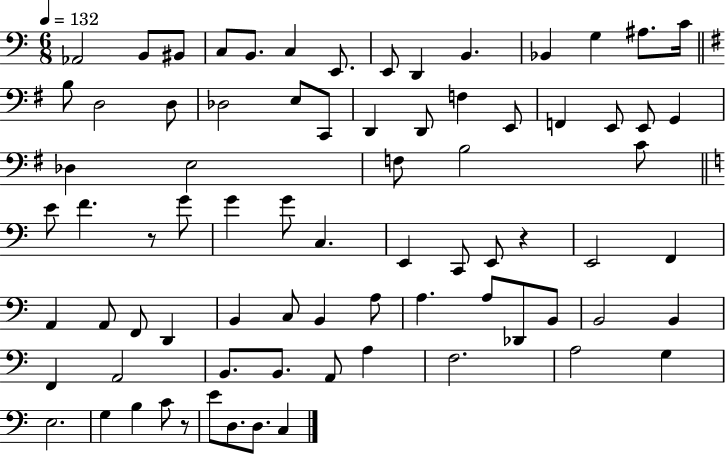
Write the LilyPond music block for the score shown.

{
  \clef bass
  \numericTimeSignature
  \time 6/8
  \key c \major
  \tempo 4 = 132
  aes,2 b,8 bis,8 | c8 b,8. c4 e,8. | e,8 d,4 b,4. | bes,4 g4 ais8. c'16 | \break \bar "||" \break \key g \major b8 d2 d8 | des2 e8 c,8 | d,4 d,8 f4 e,8 | f,4 e,8 e,8 g,4 | \break des4 e2 | f8 b2 c'8 | \bar "||" \break \key a \minor e'8 f'4. r8 g'8 | g'4 g'8 c4. | e,4 c,8 e,8 r4 | e,2 f,4 | \break a,4 a,8 f,8 d,4 | b,4 c8 b,4 a8 | a4. a8 des,8 b,8 | b,2 b,4 | \break f,4 a,2 | b,8. b,8. a,8 a4 | f2. | a2 g4 | \break e2. | g4 b4 c'8 r8 | e'8 d8. d8. c4 | \bar "|."
}